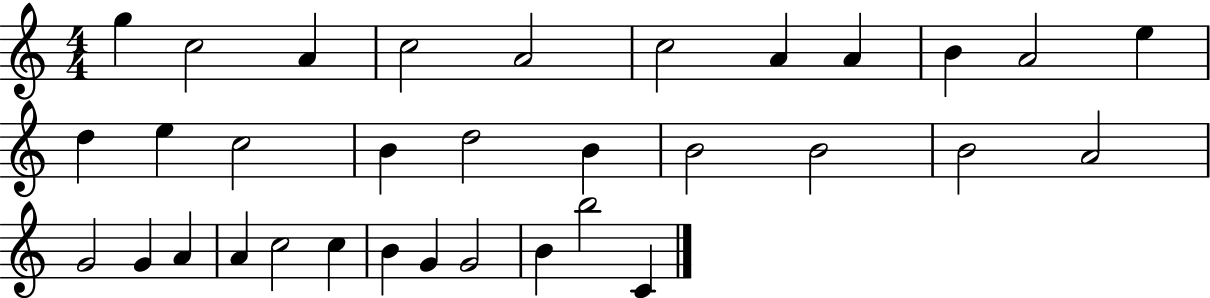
X:1
T:
M:4/4
L:1/8
K:C
g2 c4 A2 | c4 A4 | c4 A2 A2 | B2 A4 e2 |
d2 e2 c4 | B2 d4 B2 | B4 B4 | B4 A4 |
G4 G2 A2 | A2 c4 c2 | B2 G2 G4 | B2 b4 C2 |]